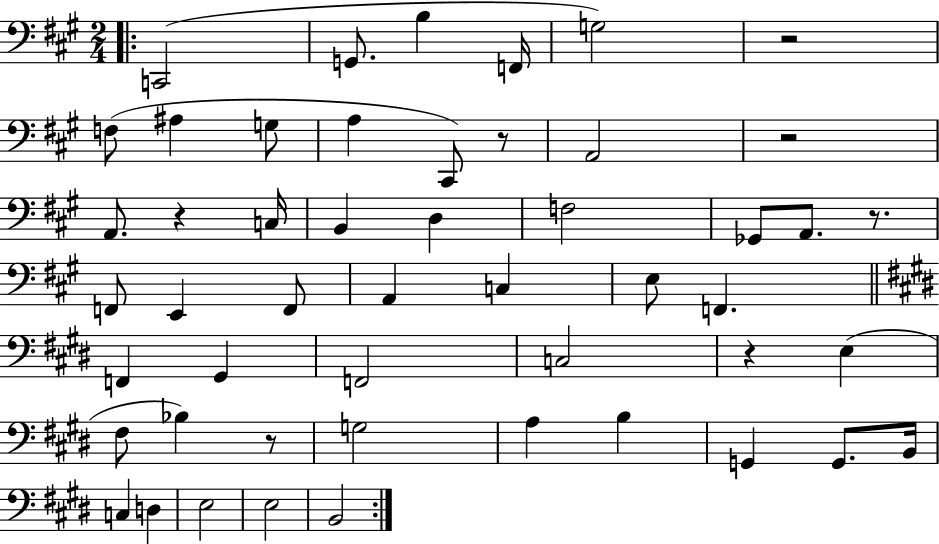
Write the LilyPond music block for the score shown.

{
  \clef bass
  \numericTimeSignature
  \time 2/4
  \key a \major
  \repeat volta 2 { \bar ".|:" c,2( | g,8. b4 f,16 | g2) | r2 | \break f8( ais4 g8 | a4 cis,8) r8 | a,2 | r2 | \break a,8. r4 c16 | b,4 d4 | f2 | ges,8 a,8. r8. | \break f,8 e,4 f,8 | a,4 c4 | e8 f,4. | \bar "||" \break \key e \major f,4 gis,4 | f,2 | c2 | r4 e4( | \break fis8 bes4) r8 | g2 | a4 b4 | g,4 g,8. b,16 | \break c4 d4 | e2 | e2 | b,2 | \break }
}